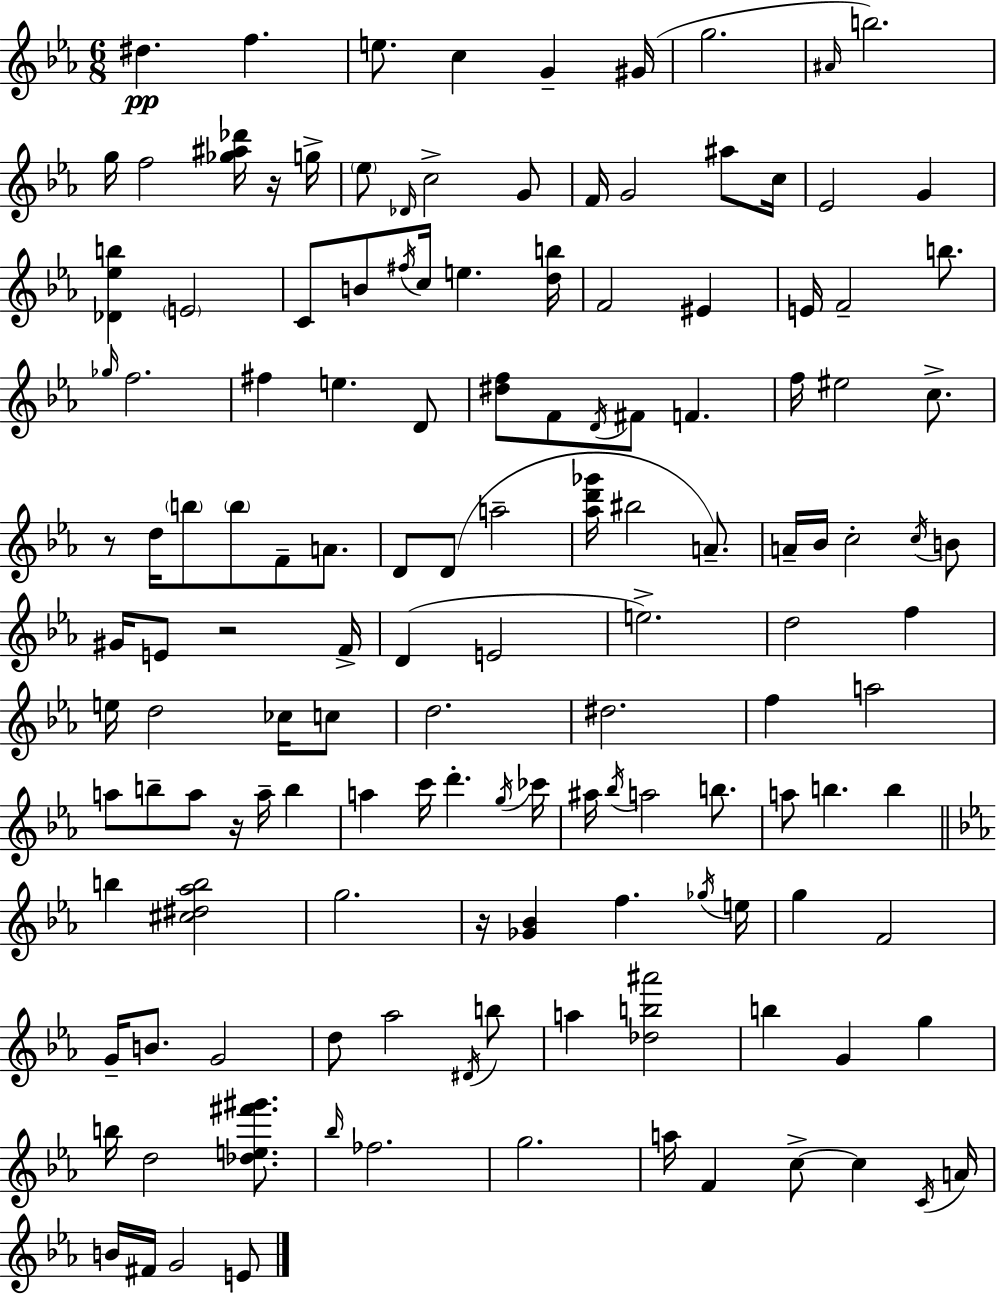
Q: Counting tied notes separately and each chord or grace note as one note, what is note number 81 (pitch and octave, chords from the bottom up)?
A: A5